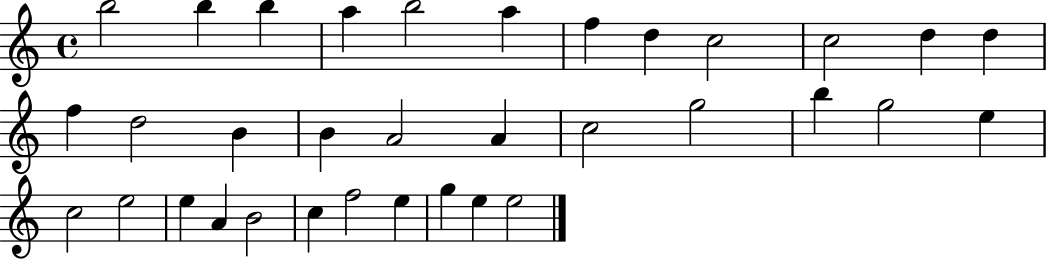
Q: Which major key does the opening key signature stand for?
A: C major